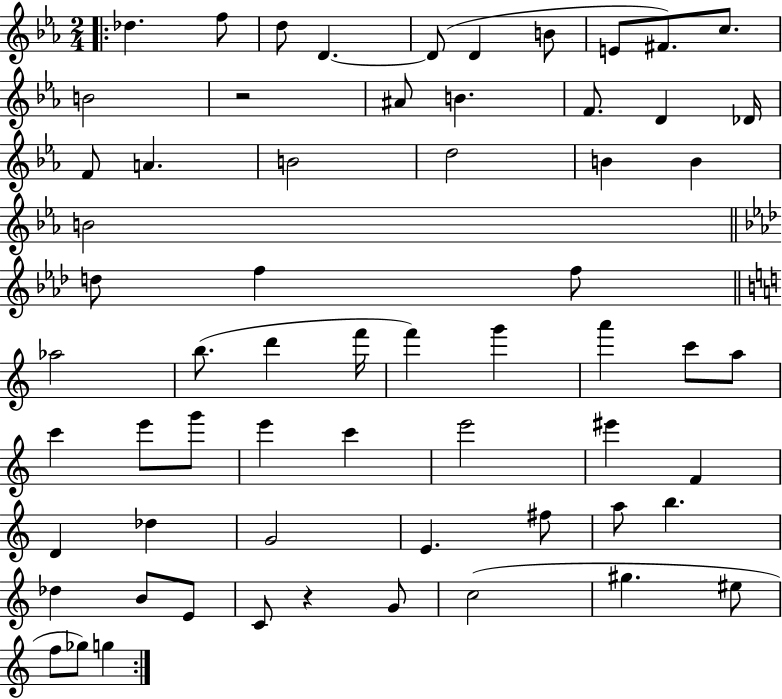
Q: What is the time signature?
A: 2/4